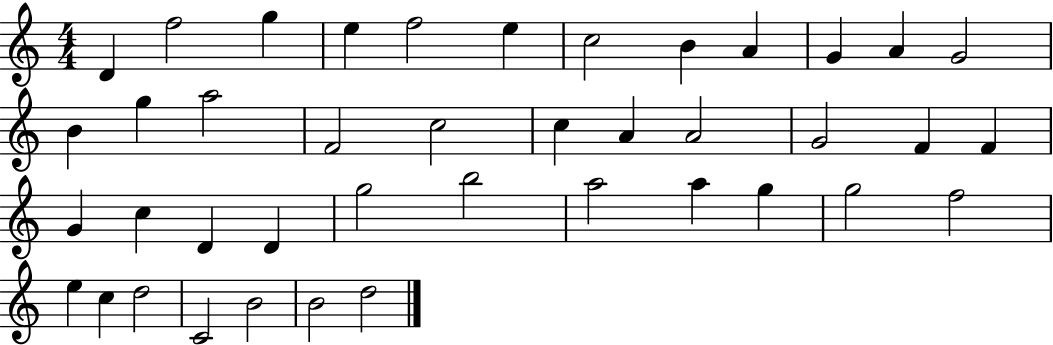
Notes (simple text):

D4/q F5/h G5/q E5/q F5/h E5/q C5/h B4/q A4/q G4/q A4/q G4/h B4/q G5/q A5/h F4/h C5/h C5/q A4/q A4/h G4/h F4/q F4/q G4/q C5/q D4/q D4/q G5/h B5/h A5/h A5/q G5/q G5/h F5/h E5/q C5/q D5/h C4/h B4/h B4/h D5/h